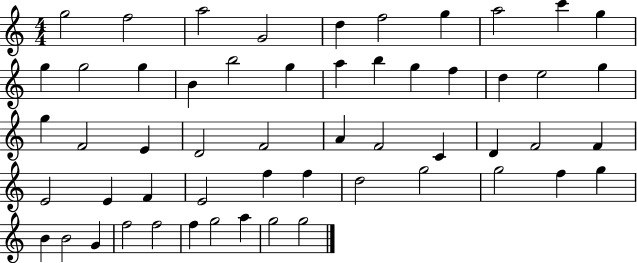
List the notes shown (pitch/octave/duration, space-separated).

G5/h F5/h A5/h G4/h D5/q F5/h G5/q A5/h C6/q G5/q G5/q G5/h G5/q B4/q B5/h G5/q A5/q B5/q G5/q F5/q D5/q E5/h G5/q G5/q F4/h E4/q D4/h F4/h A4/q F4/h C4/q D4/q F4/h F4/q E4/h E4/q F4/q E4/h F5/q F5/q D5/h G5/h G5/h F5/q G5/q B4/q B4/h G4/q F5/h F5/h F5/q G5/h A5/q G5/h G5/h